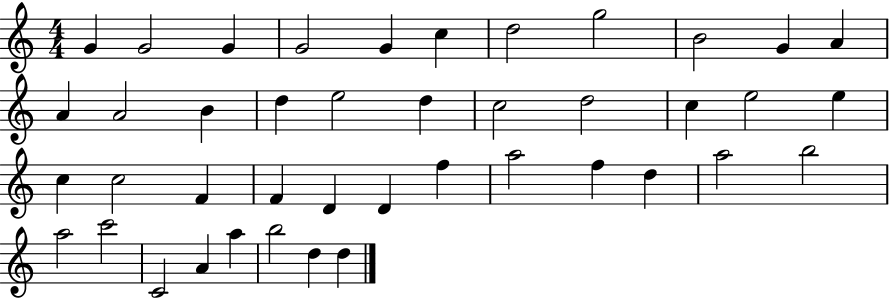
G4/q G4/h G4/q G4/h G4/q C5/q D5/h G5/h B4/h G4/q A4/q A4/q A4/h B4/q D5/q E5/h D5/q C5/h D5/h C5/q E5/h E5/q C5/q C5/h F4/q F4/q D4/q D4/q F5/q A5/h F5/q D5/q A5/h B5/h A5/h C6/h C4/h A4/q A5/q B5/h D5/q D5/q